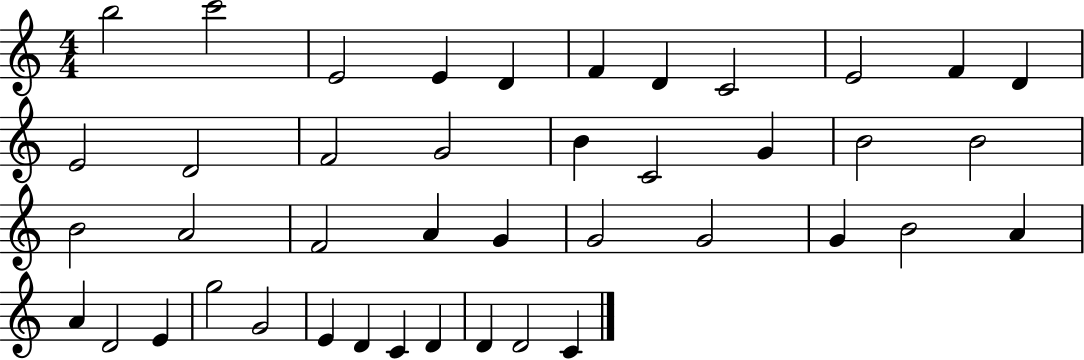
{
  \clef treble
  \numericTimeSignature
  \time 4/4
  \key c \major
  b''2 c'''2 | e'2 e'4 d'4 | f'4 d'4 c'2 | e'2 f'4 d'4 | \break e'2 d'2 | f'2 g'2 | b'4 c'2 g'4 | b'2 b'2 | \break b'2 a'2 | f'2 a'4 g'4 | g'2 g'2 | g'4 b'2 a'4 | \break a'4 d'2 e'4 | g''2 g'2 | e'4 d'4 c'4 d'4 | d'4 d'2 c'4 | \break \bar "|."
}